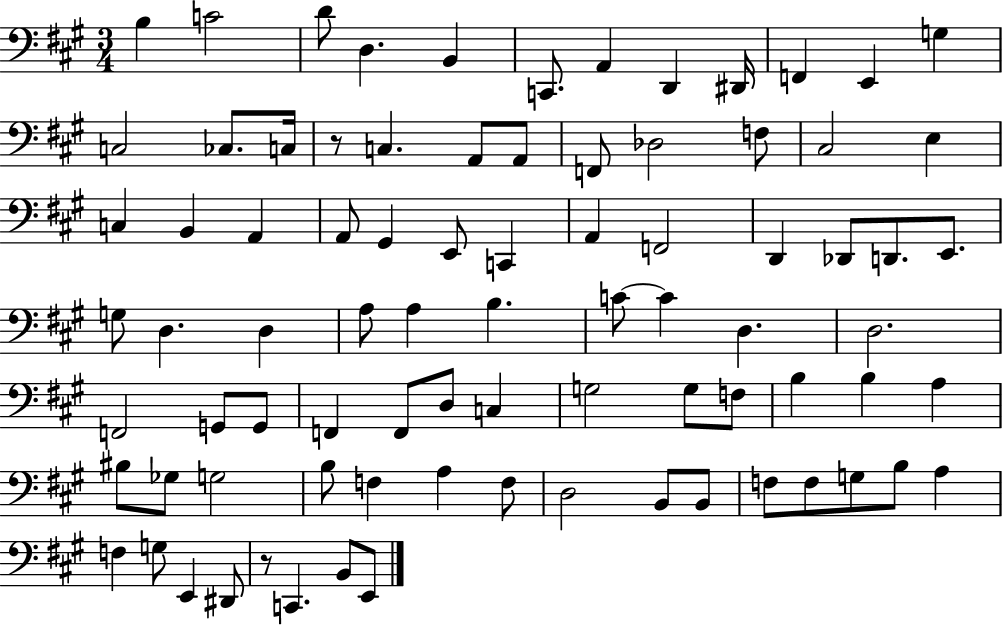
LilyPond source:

{
  \clef bass
  \numericTimeSignature
  \time 3/4
  \key a \major
  b4 c'2 | d'8 d4. b,4 | c,8. a,4 d,4 dis,16 | f,4 e,4 g4 | \break c2 ces8. c16 | r8 c4. a,8 a,8 | f,8 des2 f8 | cis2 e4 | \break c4 b,4 a,4 | a,8 gis,4 e,8 c,4 | a,4 f,2 | d,4 des,8 d,8. e,8. | \break g8 d4. d4 | a8 a4 b4. | c'8~ c'4 d4. | d2. | \break f,2 g,8 g,8 | f,4 f,8 d8 c4 | g2 g8 f8 | b4 b4 a4 | \break bis8 ges8 g2 | b8 f4 a4 f8 | d2 b,8 b,8 | f8 f8 g8 b8 a4 | \break f4 g8 e,4 dis,8 | r8 c,4. b,8 e,8 | \bar "|."
}